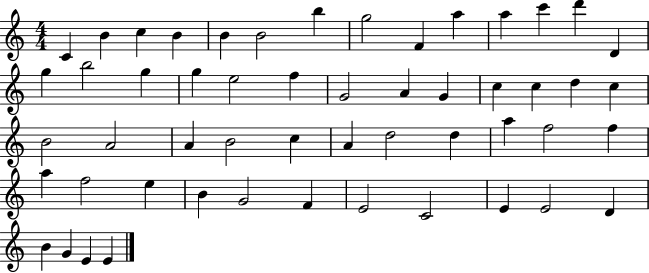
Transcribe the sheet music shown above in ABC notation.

X:1
T:
M:4/4
L:1/8
K:C
C2 B2 c2 B2 | B2 B4 b2 | g4 F2 a2 | a2 c'2 d'2 D2 |
g2 b4 g2 | g2 e4 f2 | G4 A2 G2 | c2 c2 d2 c2 |
B4 A4 | A2 B4 c2 | A2 d4 d2 | a2 f4 f2 |
a2 f4 e2 | B2 G4 F2 | E4 C4 | E2 E4 D2 |
B2 G2 E2 E2 |]